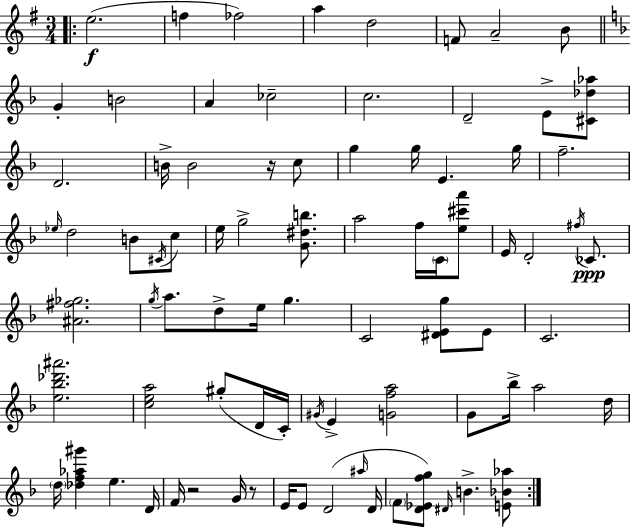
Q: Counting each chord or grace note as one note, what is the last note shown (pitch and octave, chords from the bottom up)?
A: [E4,Bb4,Ab5]